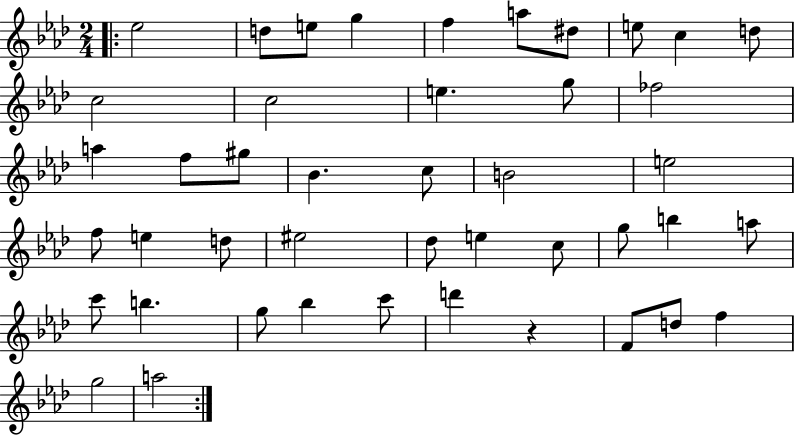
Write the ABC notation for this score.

X:1
T:
M:2/4
L:1/8
K:Ab
|: e4 | =d =e g2 | f2 =a ^d | =e c2 =d |
c4 | c4 | =e3 g | _f4 |
=a2 f ^g | B3 c | =B4 | =e4 |
f =e2 =d | ^e4 | d =e2 c | g =b2 =a |
c' =b3 | g b2 c' | =d'2 z2 | F =d f2 |
g4 | =a4 :|